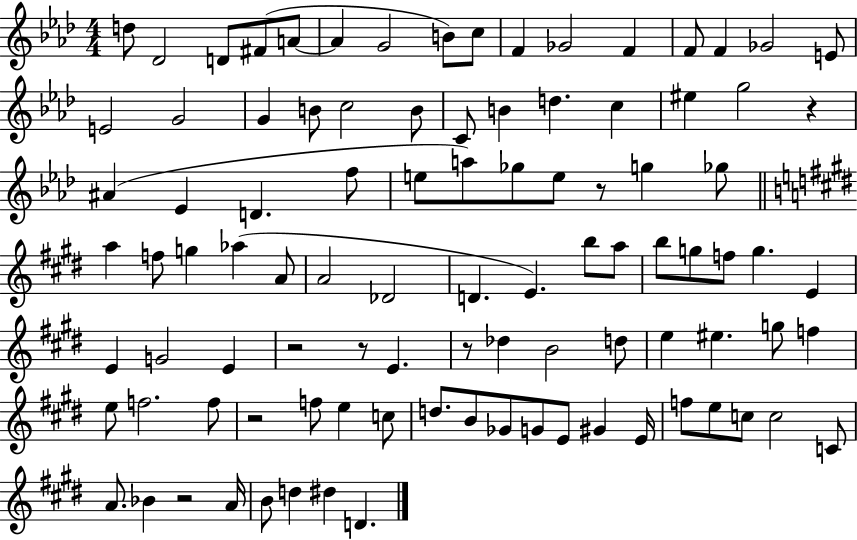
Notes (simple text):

D5/e Db4/h D4/e F#4/e A4/e A4/q G4/h B4/e C5/e F4/q Gb4/h F4/q F4/e F4/q Gb4/h E4/e E4/h G4/h G4/q B4/e C5/h B4/e C4/e B4/q D5/q. C5/q E#5/q G5/h R/q A#4/q Eb4/q D4/q. F5/e E5/e A5/e Gb5/e E5/e R/e G5/q Gb5/e A5/q F5/e G5/q Ab5/q A4/e A4/h Db4/h D4/q. E4/q. B5/e A5/e B5/e G5/e F5/e G5/q. E4/q E4/q G4/h E4/q R/h R/e E4/q. R/e Db5/q B4/h D5/e E5/q E#5/q. G5/e F5/q E5/e F5/h. F5/e R/h F5/e E5/q C5/e D5/e. B4/e Gb4/e G4/e E4/e G#4/q E4/s F5/e E5/e C5/e C5/h C4/e A4/e. Bb4/q R/h A4/s B4/e D5/q D#5/q D4/q.